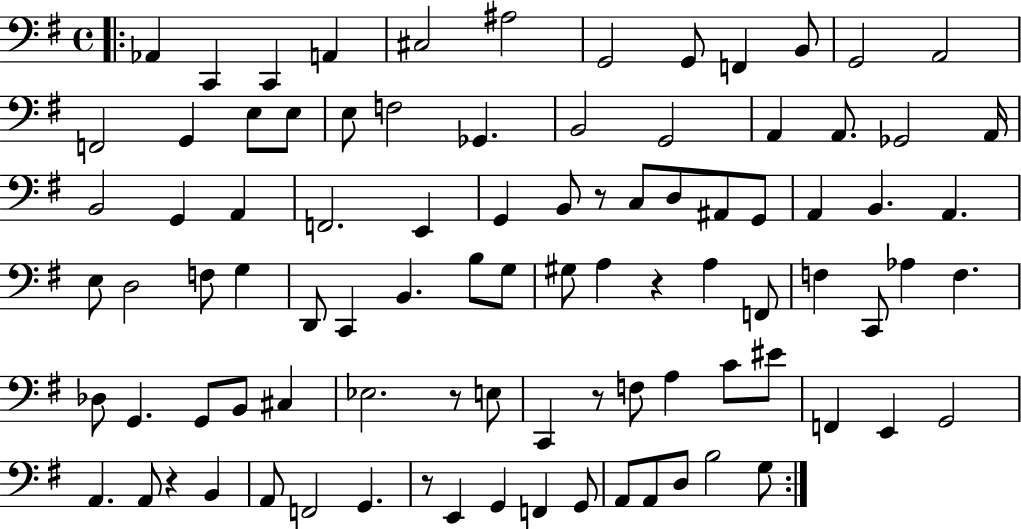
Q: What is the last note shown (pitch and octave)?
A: G3